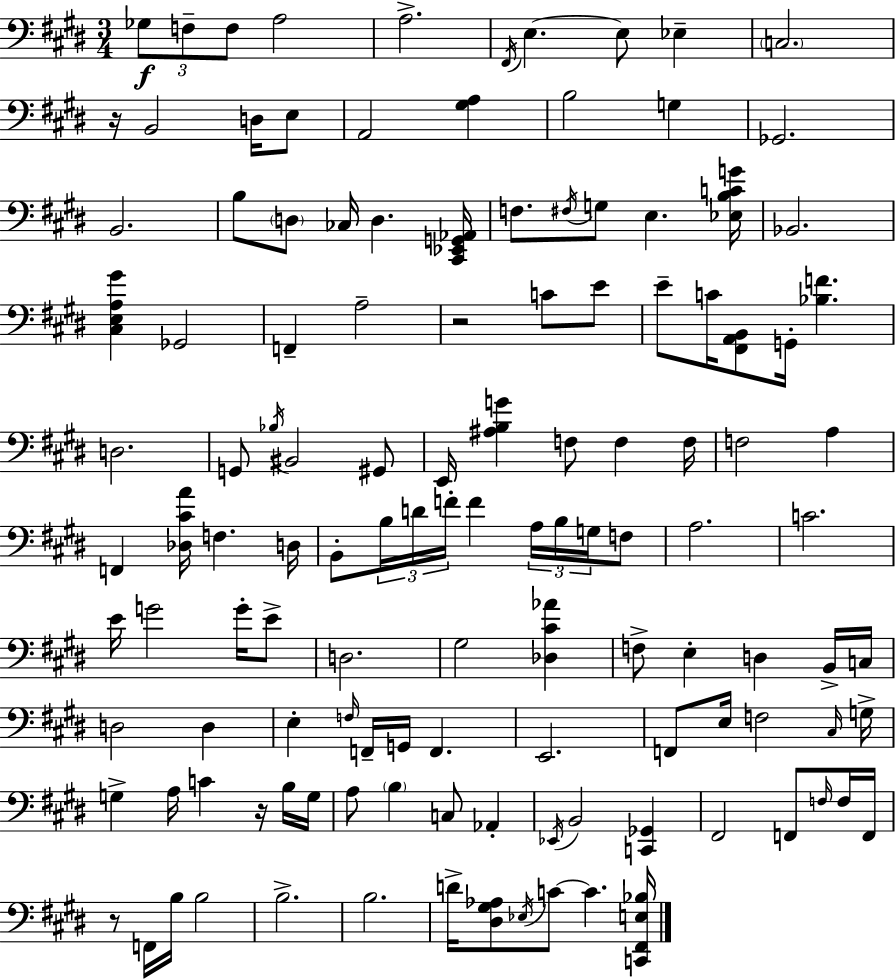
3(Gb3/e F3/e F3/e) A3/h A3/h. {F#2/s} E3/q. E3/e Eb3/q C3/h. R/s B2/h D3/s E3/e A2/h [G#3,A3]/q B3/h G3/q Gb2/h. B2/h. B3/e D3/e Cb3/s D3/q. [C#2,Eb2,G2,Ab2]/s F3/e. {F#3/s} G3/e E3/q. [Eb3,B3,C4,G4]/s Bb2/h. [C#3,E3,A3,G#4]/q Gb2/h F2/q A3/h R/h C4/e E4/e E4/e C4/s [F#2,A2,B2]/e G2/s [Bb3,F4]/q. D3/h. G2/e {Bb3/s} B#2/h G#2/e E2/s [A#3,B3,G4]/q F3/e F3/q F3/s F3/h A3/q F2/q [Db3,C#4,A4]/s F3/q. D3/s B2/e 3(B3/s D4/s F4/s) F4/q 3(A3/s B3/s G3/s) F3/e A3/h. C4/h. E4/s G4/h G4/s E4/e D3/h. G#3/h [Db3,C#4,Ab4]/q F3/e E3/q D3/q B2/s C3/s D3/h D3/q E3/q {F3/s} F2/s G2/s F2/q. E2/h. F2/e E3/s F3/h {C#3/s} G3/s G3/q A3/s C4/q R/s B3/s G3/s A3/e B3/q C3/e Ab2/q {Eb2/s} B2/h [C2,Gb2]/q F#2/h F2/e {F3/s} F3/s F2/s R/e F2/s B3/s B3/h B3/h. B3/h. D4/s [D#3,G#3,Ab3]/e {Eb3/s} C4/e C4/q. [C2,F#2,E3,Bb3]/s